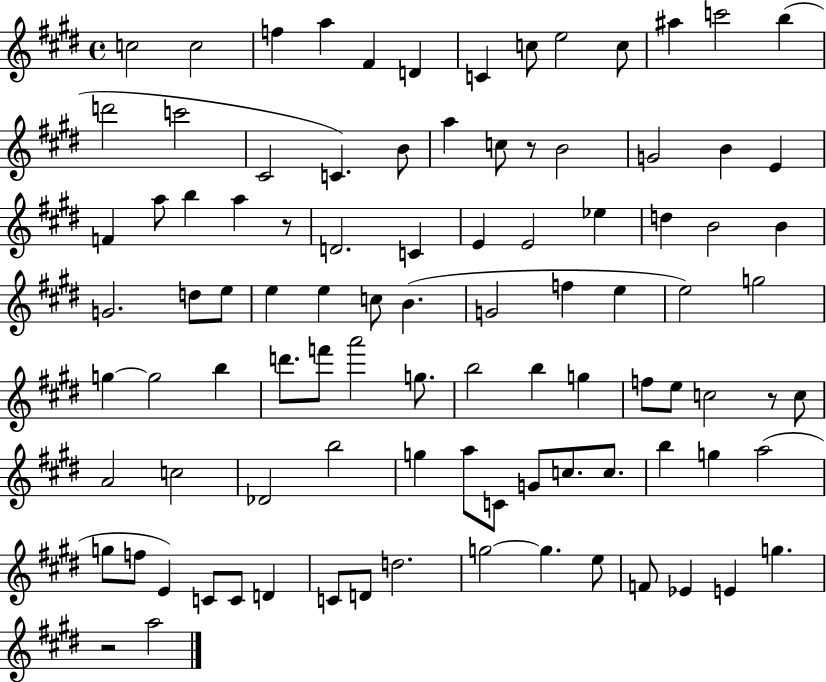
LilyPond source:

{
  \clef treble
  \time 4/4
  \defaultTimeSignature
  \key e \major
  c''2 c''2 | f''4 a''4 fis'4 d'4 | c'4 c''8 e''2 c''8 | ais''4 c'''2 b''4( | \break d'''2 c'''2 | cis'2 c'4.) b'8 | a''4 c''8 r8 b'2 | g'2 b'4 e'4 | \break f'4 a''8 b''4 a''4 r8 | d'2. c'4 | e'4 e'2 ees''4 | d''4 b'2 b'4 | \break g'2. d''8 e''8 | e''4 e''4 c''8 b'4.( | g'2 f''4 e''4 | e''2) g''2 | \break g''4~ g''2 b''4 | d'''8. f'''8 a'''2 g''8. | b''2 b''4 g''4 | f''8 e''8 c''2 r8 c''8 | \break a'2 c''2 | des'2 b''2 | g''4 a''8 c'8 g'8 c''8. c''8. | b''4 g''4 a''2( | \break g''8 f''8 e'4) c'8 c'8 d'4 | c'8 d'8 d''2. | g''2~ g''4. e''8 | f'8 ees'4 e'4 g''4. | \break r2 a''2 | \bar "|."
}